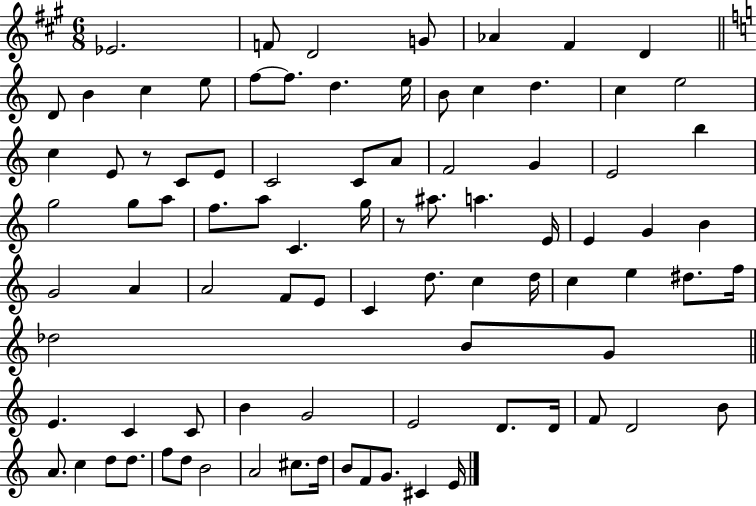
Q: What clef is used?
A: treble